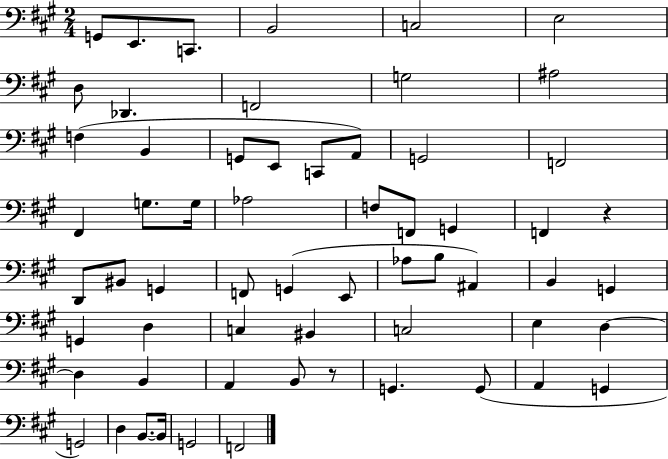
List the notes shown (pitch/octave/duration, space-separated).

G2/e E2/e. C2/e. B2/h C3/h E3/h D3/e Db2/q. F2/h G3/h A#3/h F3/q B2/q G2/e E2/e C2/e A2/e G2/h F2/h F#2/q G3/e. G3/s Ab3/h F3/e F2/e G2/q F2/q R/q D2/e B#2/e G2/q F2/e G2/q E2/e Ab3/e B3/e A#2/q B2/q G2/q G2/q D3/q C3/q B#2/q C3/h E3/q D3/q D3/q B2/q A2/q B2/e R/e G2/q. G2/e A2/q G2/q G2/h D3/q B2/e. B2/s G2/h F2/h